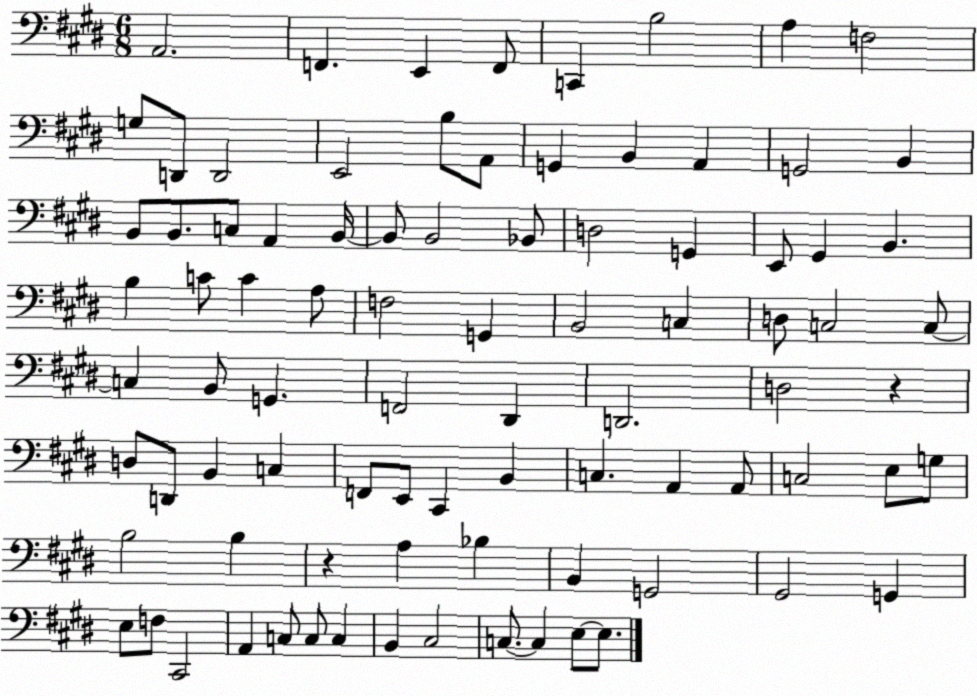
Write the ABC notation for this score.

X:1
T:
M:6/8
L:1/8
K:E clef=bass
A,,6 | =F,,3 E,,2 =F,, | =C,,2 B,4 | A,2 =F,4 |
=G, =D,, =D,,4 | E,,4 B, A,, | =G,,2 B,,2 A,,2 | =G,,4 B,,2 |
B,, B,,3/2 =C, A,,2 B,,/2- | B,, B,,4 _B,, | =D,4 =G,,2 | E,, G,,2 B,,3 |
B,2 =C =C2 A, | =F,4 =G,,2 | B,,4 =C,2 | =D, =C,4 =C,- |
=C,2 B,, =G,,3 | =F,,4 D,,2 | =D,,6 | =D,4 z2 |
=D, =D,, B,,2 =C,2 | =F,, E,, C,,2 B,,2 | =C,3 A,,2 A,, | =C,4 E, =G, |
B,4 B,2 | z2 A,2 _B,2 | B,,2 =G,,4 | G,,4 =G,,2 |
E, =F, C,,4 | A,,2 =C, =C, =C,2 | B,,2 C,4 | =C,3/2- =C,2 E,- E,3/2 |]